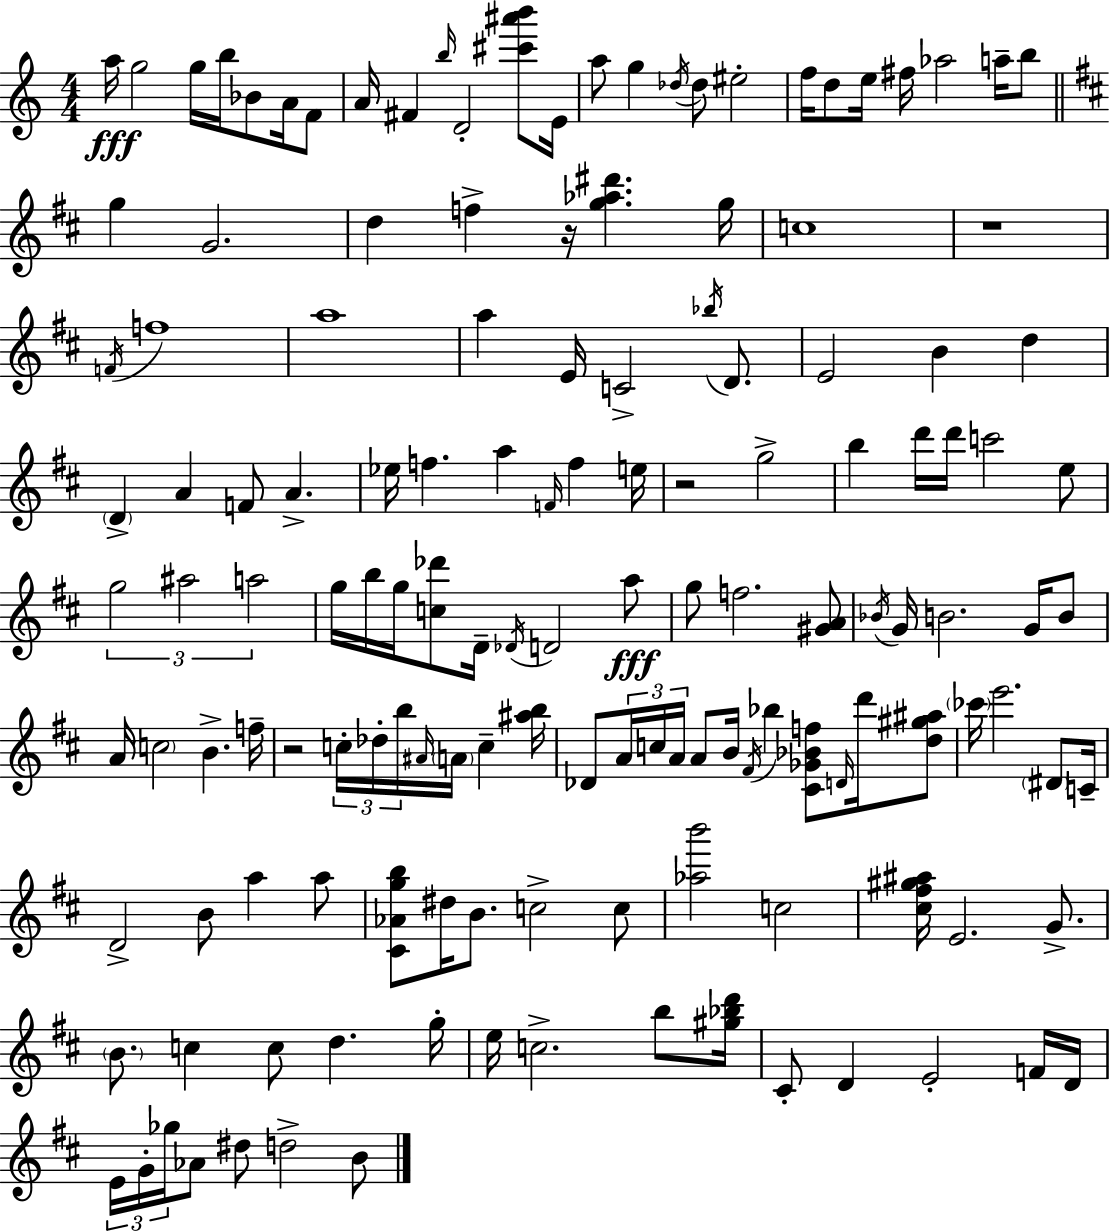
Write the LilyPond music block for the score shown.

{
  \clef treble
  \numericTimeSignature
  \time 4/4
  \key a \minor
  a''16\fff g''2 g''16 b''16 bes'8 a'16 f'8 | a'16 fis'4 \grace { b''16 } d'2-. <cis''' ais''' b'''>8 e'16 | a''8 g''4 \acciaccatura { des''16 } des''8 eis''2-. | f''16 d''8 e''16 fis''16 aes''2 a''16-- b''8 | \break \bar "||" \break \key b \minor g''4 g'2. | d''4 f''4-> r16 <g'' aes'' dis'''>4. g''16 | c''1 | r1 | \break \acciaccatura { f'16 } f''1 | a''1 | a''4 e'16 c'2-> \acciaccatura { bes''16 } d'8. | e'2 b'4 d''4 | \break \parenthesize d'4-> a'4 f'8 a'4.-> | ees''16 f''4. a''4 \grace { f'16 } f''4 e''16 | r2 g''2-> | b''4 d'''16 d'''16 c'''2 e''8 | \break \tuplet 3/2 { g''2 ais''2 a''2 } | g''16 b''16 g''16 <c'' des'''>8 d'16-- \acciaccatura { des'16 } d'2 a''8\fff | g''8 f''2. <gis' a'>8 | \acciaccatura { bes'16 } g'16 b'2. g'16 b'8 | \break a'16 \parenthesize c''2 b'4.-> f''16-- | r2 \tuplet 3/2 { c''16-. des''16-. b''16 } \grace { ais'16 } \parenthesize a'16 c''4-- <ais'' b''>16 | des'8 \tuplet 3/2 { a'16 c''16 a'16 } a'8 b'16 \acciaccatura { fis'16 } bes''4 <cis' ges' bes' f''>8 \grace { d'16 } d'''16 <d'' gis'' ais''>8 | \parenthesize ces'''16 e'''2. \parenthesize dis'8 c'16-- | \break d'2-> b'8 a''4 a''8 | <cis' aes' g'' b''>8 dis''16 b'8. c''2-> c''8 | <aes'' b'''>2 c''2 | <cis'' fis'' gis'' ais''>16 e'2. g'8.-> | \break \parenthesize b'8. c''4 c''8 d''4. g''16-. | e''16 c''2.-> b''8 <gis'' bes'' d'''>16 | cis'8-. d'4 e'2-. f'16 d'16 | \tuplet 3/2 { e'16 g'16-. ges''16 } aes'8 dis''8 d''2-> b'8 | \break \bar "|."
}